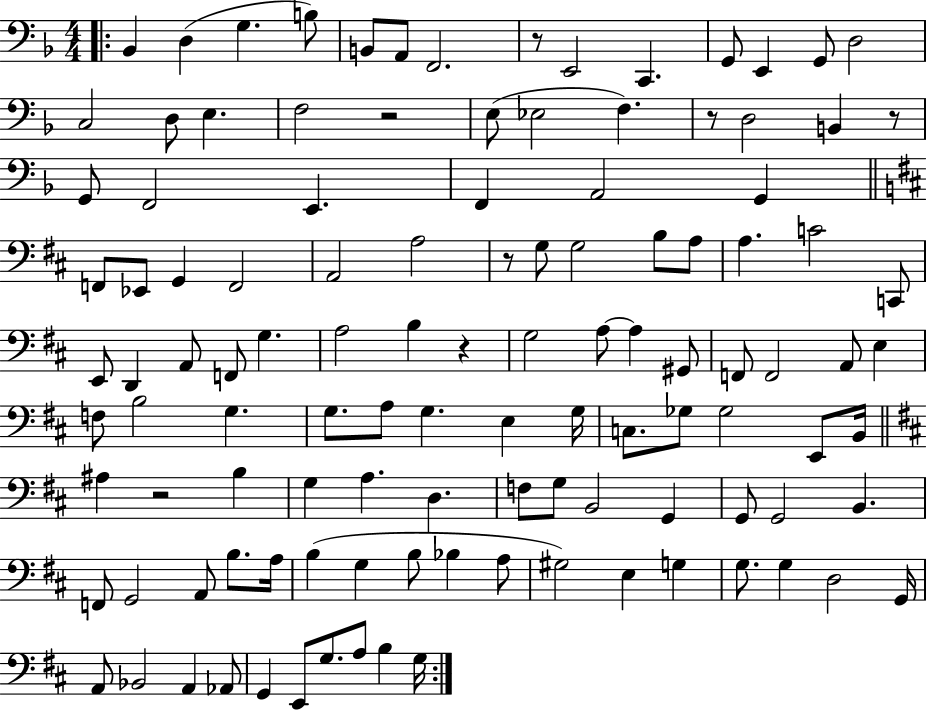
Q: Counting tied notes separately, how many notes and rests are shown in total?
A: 115